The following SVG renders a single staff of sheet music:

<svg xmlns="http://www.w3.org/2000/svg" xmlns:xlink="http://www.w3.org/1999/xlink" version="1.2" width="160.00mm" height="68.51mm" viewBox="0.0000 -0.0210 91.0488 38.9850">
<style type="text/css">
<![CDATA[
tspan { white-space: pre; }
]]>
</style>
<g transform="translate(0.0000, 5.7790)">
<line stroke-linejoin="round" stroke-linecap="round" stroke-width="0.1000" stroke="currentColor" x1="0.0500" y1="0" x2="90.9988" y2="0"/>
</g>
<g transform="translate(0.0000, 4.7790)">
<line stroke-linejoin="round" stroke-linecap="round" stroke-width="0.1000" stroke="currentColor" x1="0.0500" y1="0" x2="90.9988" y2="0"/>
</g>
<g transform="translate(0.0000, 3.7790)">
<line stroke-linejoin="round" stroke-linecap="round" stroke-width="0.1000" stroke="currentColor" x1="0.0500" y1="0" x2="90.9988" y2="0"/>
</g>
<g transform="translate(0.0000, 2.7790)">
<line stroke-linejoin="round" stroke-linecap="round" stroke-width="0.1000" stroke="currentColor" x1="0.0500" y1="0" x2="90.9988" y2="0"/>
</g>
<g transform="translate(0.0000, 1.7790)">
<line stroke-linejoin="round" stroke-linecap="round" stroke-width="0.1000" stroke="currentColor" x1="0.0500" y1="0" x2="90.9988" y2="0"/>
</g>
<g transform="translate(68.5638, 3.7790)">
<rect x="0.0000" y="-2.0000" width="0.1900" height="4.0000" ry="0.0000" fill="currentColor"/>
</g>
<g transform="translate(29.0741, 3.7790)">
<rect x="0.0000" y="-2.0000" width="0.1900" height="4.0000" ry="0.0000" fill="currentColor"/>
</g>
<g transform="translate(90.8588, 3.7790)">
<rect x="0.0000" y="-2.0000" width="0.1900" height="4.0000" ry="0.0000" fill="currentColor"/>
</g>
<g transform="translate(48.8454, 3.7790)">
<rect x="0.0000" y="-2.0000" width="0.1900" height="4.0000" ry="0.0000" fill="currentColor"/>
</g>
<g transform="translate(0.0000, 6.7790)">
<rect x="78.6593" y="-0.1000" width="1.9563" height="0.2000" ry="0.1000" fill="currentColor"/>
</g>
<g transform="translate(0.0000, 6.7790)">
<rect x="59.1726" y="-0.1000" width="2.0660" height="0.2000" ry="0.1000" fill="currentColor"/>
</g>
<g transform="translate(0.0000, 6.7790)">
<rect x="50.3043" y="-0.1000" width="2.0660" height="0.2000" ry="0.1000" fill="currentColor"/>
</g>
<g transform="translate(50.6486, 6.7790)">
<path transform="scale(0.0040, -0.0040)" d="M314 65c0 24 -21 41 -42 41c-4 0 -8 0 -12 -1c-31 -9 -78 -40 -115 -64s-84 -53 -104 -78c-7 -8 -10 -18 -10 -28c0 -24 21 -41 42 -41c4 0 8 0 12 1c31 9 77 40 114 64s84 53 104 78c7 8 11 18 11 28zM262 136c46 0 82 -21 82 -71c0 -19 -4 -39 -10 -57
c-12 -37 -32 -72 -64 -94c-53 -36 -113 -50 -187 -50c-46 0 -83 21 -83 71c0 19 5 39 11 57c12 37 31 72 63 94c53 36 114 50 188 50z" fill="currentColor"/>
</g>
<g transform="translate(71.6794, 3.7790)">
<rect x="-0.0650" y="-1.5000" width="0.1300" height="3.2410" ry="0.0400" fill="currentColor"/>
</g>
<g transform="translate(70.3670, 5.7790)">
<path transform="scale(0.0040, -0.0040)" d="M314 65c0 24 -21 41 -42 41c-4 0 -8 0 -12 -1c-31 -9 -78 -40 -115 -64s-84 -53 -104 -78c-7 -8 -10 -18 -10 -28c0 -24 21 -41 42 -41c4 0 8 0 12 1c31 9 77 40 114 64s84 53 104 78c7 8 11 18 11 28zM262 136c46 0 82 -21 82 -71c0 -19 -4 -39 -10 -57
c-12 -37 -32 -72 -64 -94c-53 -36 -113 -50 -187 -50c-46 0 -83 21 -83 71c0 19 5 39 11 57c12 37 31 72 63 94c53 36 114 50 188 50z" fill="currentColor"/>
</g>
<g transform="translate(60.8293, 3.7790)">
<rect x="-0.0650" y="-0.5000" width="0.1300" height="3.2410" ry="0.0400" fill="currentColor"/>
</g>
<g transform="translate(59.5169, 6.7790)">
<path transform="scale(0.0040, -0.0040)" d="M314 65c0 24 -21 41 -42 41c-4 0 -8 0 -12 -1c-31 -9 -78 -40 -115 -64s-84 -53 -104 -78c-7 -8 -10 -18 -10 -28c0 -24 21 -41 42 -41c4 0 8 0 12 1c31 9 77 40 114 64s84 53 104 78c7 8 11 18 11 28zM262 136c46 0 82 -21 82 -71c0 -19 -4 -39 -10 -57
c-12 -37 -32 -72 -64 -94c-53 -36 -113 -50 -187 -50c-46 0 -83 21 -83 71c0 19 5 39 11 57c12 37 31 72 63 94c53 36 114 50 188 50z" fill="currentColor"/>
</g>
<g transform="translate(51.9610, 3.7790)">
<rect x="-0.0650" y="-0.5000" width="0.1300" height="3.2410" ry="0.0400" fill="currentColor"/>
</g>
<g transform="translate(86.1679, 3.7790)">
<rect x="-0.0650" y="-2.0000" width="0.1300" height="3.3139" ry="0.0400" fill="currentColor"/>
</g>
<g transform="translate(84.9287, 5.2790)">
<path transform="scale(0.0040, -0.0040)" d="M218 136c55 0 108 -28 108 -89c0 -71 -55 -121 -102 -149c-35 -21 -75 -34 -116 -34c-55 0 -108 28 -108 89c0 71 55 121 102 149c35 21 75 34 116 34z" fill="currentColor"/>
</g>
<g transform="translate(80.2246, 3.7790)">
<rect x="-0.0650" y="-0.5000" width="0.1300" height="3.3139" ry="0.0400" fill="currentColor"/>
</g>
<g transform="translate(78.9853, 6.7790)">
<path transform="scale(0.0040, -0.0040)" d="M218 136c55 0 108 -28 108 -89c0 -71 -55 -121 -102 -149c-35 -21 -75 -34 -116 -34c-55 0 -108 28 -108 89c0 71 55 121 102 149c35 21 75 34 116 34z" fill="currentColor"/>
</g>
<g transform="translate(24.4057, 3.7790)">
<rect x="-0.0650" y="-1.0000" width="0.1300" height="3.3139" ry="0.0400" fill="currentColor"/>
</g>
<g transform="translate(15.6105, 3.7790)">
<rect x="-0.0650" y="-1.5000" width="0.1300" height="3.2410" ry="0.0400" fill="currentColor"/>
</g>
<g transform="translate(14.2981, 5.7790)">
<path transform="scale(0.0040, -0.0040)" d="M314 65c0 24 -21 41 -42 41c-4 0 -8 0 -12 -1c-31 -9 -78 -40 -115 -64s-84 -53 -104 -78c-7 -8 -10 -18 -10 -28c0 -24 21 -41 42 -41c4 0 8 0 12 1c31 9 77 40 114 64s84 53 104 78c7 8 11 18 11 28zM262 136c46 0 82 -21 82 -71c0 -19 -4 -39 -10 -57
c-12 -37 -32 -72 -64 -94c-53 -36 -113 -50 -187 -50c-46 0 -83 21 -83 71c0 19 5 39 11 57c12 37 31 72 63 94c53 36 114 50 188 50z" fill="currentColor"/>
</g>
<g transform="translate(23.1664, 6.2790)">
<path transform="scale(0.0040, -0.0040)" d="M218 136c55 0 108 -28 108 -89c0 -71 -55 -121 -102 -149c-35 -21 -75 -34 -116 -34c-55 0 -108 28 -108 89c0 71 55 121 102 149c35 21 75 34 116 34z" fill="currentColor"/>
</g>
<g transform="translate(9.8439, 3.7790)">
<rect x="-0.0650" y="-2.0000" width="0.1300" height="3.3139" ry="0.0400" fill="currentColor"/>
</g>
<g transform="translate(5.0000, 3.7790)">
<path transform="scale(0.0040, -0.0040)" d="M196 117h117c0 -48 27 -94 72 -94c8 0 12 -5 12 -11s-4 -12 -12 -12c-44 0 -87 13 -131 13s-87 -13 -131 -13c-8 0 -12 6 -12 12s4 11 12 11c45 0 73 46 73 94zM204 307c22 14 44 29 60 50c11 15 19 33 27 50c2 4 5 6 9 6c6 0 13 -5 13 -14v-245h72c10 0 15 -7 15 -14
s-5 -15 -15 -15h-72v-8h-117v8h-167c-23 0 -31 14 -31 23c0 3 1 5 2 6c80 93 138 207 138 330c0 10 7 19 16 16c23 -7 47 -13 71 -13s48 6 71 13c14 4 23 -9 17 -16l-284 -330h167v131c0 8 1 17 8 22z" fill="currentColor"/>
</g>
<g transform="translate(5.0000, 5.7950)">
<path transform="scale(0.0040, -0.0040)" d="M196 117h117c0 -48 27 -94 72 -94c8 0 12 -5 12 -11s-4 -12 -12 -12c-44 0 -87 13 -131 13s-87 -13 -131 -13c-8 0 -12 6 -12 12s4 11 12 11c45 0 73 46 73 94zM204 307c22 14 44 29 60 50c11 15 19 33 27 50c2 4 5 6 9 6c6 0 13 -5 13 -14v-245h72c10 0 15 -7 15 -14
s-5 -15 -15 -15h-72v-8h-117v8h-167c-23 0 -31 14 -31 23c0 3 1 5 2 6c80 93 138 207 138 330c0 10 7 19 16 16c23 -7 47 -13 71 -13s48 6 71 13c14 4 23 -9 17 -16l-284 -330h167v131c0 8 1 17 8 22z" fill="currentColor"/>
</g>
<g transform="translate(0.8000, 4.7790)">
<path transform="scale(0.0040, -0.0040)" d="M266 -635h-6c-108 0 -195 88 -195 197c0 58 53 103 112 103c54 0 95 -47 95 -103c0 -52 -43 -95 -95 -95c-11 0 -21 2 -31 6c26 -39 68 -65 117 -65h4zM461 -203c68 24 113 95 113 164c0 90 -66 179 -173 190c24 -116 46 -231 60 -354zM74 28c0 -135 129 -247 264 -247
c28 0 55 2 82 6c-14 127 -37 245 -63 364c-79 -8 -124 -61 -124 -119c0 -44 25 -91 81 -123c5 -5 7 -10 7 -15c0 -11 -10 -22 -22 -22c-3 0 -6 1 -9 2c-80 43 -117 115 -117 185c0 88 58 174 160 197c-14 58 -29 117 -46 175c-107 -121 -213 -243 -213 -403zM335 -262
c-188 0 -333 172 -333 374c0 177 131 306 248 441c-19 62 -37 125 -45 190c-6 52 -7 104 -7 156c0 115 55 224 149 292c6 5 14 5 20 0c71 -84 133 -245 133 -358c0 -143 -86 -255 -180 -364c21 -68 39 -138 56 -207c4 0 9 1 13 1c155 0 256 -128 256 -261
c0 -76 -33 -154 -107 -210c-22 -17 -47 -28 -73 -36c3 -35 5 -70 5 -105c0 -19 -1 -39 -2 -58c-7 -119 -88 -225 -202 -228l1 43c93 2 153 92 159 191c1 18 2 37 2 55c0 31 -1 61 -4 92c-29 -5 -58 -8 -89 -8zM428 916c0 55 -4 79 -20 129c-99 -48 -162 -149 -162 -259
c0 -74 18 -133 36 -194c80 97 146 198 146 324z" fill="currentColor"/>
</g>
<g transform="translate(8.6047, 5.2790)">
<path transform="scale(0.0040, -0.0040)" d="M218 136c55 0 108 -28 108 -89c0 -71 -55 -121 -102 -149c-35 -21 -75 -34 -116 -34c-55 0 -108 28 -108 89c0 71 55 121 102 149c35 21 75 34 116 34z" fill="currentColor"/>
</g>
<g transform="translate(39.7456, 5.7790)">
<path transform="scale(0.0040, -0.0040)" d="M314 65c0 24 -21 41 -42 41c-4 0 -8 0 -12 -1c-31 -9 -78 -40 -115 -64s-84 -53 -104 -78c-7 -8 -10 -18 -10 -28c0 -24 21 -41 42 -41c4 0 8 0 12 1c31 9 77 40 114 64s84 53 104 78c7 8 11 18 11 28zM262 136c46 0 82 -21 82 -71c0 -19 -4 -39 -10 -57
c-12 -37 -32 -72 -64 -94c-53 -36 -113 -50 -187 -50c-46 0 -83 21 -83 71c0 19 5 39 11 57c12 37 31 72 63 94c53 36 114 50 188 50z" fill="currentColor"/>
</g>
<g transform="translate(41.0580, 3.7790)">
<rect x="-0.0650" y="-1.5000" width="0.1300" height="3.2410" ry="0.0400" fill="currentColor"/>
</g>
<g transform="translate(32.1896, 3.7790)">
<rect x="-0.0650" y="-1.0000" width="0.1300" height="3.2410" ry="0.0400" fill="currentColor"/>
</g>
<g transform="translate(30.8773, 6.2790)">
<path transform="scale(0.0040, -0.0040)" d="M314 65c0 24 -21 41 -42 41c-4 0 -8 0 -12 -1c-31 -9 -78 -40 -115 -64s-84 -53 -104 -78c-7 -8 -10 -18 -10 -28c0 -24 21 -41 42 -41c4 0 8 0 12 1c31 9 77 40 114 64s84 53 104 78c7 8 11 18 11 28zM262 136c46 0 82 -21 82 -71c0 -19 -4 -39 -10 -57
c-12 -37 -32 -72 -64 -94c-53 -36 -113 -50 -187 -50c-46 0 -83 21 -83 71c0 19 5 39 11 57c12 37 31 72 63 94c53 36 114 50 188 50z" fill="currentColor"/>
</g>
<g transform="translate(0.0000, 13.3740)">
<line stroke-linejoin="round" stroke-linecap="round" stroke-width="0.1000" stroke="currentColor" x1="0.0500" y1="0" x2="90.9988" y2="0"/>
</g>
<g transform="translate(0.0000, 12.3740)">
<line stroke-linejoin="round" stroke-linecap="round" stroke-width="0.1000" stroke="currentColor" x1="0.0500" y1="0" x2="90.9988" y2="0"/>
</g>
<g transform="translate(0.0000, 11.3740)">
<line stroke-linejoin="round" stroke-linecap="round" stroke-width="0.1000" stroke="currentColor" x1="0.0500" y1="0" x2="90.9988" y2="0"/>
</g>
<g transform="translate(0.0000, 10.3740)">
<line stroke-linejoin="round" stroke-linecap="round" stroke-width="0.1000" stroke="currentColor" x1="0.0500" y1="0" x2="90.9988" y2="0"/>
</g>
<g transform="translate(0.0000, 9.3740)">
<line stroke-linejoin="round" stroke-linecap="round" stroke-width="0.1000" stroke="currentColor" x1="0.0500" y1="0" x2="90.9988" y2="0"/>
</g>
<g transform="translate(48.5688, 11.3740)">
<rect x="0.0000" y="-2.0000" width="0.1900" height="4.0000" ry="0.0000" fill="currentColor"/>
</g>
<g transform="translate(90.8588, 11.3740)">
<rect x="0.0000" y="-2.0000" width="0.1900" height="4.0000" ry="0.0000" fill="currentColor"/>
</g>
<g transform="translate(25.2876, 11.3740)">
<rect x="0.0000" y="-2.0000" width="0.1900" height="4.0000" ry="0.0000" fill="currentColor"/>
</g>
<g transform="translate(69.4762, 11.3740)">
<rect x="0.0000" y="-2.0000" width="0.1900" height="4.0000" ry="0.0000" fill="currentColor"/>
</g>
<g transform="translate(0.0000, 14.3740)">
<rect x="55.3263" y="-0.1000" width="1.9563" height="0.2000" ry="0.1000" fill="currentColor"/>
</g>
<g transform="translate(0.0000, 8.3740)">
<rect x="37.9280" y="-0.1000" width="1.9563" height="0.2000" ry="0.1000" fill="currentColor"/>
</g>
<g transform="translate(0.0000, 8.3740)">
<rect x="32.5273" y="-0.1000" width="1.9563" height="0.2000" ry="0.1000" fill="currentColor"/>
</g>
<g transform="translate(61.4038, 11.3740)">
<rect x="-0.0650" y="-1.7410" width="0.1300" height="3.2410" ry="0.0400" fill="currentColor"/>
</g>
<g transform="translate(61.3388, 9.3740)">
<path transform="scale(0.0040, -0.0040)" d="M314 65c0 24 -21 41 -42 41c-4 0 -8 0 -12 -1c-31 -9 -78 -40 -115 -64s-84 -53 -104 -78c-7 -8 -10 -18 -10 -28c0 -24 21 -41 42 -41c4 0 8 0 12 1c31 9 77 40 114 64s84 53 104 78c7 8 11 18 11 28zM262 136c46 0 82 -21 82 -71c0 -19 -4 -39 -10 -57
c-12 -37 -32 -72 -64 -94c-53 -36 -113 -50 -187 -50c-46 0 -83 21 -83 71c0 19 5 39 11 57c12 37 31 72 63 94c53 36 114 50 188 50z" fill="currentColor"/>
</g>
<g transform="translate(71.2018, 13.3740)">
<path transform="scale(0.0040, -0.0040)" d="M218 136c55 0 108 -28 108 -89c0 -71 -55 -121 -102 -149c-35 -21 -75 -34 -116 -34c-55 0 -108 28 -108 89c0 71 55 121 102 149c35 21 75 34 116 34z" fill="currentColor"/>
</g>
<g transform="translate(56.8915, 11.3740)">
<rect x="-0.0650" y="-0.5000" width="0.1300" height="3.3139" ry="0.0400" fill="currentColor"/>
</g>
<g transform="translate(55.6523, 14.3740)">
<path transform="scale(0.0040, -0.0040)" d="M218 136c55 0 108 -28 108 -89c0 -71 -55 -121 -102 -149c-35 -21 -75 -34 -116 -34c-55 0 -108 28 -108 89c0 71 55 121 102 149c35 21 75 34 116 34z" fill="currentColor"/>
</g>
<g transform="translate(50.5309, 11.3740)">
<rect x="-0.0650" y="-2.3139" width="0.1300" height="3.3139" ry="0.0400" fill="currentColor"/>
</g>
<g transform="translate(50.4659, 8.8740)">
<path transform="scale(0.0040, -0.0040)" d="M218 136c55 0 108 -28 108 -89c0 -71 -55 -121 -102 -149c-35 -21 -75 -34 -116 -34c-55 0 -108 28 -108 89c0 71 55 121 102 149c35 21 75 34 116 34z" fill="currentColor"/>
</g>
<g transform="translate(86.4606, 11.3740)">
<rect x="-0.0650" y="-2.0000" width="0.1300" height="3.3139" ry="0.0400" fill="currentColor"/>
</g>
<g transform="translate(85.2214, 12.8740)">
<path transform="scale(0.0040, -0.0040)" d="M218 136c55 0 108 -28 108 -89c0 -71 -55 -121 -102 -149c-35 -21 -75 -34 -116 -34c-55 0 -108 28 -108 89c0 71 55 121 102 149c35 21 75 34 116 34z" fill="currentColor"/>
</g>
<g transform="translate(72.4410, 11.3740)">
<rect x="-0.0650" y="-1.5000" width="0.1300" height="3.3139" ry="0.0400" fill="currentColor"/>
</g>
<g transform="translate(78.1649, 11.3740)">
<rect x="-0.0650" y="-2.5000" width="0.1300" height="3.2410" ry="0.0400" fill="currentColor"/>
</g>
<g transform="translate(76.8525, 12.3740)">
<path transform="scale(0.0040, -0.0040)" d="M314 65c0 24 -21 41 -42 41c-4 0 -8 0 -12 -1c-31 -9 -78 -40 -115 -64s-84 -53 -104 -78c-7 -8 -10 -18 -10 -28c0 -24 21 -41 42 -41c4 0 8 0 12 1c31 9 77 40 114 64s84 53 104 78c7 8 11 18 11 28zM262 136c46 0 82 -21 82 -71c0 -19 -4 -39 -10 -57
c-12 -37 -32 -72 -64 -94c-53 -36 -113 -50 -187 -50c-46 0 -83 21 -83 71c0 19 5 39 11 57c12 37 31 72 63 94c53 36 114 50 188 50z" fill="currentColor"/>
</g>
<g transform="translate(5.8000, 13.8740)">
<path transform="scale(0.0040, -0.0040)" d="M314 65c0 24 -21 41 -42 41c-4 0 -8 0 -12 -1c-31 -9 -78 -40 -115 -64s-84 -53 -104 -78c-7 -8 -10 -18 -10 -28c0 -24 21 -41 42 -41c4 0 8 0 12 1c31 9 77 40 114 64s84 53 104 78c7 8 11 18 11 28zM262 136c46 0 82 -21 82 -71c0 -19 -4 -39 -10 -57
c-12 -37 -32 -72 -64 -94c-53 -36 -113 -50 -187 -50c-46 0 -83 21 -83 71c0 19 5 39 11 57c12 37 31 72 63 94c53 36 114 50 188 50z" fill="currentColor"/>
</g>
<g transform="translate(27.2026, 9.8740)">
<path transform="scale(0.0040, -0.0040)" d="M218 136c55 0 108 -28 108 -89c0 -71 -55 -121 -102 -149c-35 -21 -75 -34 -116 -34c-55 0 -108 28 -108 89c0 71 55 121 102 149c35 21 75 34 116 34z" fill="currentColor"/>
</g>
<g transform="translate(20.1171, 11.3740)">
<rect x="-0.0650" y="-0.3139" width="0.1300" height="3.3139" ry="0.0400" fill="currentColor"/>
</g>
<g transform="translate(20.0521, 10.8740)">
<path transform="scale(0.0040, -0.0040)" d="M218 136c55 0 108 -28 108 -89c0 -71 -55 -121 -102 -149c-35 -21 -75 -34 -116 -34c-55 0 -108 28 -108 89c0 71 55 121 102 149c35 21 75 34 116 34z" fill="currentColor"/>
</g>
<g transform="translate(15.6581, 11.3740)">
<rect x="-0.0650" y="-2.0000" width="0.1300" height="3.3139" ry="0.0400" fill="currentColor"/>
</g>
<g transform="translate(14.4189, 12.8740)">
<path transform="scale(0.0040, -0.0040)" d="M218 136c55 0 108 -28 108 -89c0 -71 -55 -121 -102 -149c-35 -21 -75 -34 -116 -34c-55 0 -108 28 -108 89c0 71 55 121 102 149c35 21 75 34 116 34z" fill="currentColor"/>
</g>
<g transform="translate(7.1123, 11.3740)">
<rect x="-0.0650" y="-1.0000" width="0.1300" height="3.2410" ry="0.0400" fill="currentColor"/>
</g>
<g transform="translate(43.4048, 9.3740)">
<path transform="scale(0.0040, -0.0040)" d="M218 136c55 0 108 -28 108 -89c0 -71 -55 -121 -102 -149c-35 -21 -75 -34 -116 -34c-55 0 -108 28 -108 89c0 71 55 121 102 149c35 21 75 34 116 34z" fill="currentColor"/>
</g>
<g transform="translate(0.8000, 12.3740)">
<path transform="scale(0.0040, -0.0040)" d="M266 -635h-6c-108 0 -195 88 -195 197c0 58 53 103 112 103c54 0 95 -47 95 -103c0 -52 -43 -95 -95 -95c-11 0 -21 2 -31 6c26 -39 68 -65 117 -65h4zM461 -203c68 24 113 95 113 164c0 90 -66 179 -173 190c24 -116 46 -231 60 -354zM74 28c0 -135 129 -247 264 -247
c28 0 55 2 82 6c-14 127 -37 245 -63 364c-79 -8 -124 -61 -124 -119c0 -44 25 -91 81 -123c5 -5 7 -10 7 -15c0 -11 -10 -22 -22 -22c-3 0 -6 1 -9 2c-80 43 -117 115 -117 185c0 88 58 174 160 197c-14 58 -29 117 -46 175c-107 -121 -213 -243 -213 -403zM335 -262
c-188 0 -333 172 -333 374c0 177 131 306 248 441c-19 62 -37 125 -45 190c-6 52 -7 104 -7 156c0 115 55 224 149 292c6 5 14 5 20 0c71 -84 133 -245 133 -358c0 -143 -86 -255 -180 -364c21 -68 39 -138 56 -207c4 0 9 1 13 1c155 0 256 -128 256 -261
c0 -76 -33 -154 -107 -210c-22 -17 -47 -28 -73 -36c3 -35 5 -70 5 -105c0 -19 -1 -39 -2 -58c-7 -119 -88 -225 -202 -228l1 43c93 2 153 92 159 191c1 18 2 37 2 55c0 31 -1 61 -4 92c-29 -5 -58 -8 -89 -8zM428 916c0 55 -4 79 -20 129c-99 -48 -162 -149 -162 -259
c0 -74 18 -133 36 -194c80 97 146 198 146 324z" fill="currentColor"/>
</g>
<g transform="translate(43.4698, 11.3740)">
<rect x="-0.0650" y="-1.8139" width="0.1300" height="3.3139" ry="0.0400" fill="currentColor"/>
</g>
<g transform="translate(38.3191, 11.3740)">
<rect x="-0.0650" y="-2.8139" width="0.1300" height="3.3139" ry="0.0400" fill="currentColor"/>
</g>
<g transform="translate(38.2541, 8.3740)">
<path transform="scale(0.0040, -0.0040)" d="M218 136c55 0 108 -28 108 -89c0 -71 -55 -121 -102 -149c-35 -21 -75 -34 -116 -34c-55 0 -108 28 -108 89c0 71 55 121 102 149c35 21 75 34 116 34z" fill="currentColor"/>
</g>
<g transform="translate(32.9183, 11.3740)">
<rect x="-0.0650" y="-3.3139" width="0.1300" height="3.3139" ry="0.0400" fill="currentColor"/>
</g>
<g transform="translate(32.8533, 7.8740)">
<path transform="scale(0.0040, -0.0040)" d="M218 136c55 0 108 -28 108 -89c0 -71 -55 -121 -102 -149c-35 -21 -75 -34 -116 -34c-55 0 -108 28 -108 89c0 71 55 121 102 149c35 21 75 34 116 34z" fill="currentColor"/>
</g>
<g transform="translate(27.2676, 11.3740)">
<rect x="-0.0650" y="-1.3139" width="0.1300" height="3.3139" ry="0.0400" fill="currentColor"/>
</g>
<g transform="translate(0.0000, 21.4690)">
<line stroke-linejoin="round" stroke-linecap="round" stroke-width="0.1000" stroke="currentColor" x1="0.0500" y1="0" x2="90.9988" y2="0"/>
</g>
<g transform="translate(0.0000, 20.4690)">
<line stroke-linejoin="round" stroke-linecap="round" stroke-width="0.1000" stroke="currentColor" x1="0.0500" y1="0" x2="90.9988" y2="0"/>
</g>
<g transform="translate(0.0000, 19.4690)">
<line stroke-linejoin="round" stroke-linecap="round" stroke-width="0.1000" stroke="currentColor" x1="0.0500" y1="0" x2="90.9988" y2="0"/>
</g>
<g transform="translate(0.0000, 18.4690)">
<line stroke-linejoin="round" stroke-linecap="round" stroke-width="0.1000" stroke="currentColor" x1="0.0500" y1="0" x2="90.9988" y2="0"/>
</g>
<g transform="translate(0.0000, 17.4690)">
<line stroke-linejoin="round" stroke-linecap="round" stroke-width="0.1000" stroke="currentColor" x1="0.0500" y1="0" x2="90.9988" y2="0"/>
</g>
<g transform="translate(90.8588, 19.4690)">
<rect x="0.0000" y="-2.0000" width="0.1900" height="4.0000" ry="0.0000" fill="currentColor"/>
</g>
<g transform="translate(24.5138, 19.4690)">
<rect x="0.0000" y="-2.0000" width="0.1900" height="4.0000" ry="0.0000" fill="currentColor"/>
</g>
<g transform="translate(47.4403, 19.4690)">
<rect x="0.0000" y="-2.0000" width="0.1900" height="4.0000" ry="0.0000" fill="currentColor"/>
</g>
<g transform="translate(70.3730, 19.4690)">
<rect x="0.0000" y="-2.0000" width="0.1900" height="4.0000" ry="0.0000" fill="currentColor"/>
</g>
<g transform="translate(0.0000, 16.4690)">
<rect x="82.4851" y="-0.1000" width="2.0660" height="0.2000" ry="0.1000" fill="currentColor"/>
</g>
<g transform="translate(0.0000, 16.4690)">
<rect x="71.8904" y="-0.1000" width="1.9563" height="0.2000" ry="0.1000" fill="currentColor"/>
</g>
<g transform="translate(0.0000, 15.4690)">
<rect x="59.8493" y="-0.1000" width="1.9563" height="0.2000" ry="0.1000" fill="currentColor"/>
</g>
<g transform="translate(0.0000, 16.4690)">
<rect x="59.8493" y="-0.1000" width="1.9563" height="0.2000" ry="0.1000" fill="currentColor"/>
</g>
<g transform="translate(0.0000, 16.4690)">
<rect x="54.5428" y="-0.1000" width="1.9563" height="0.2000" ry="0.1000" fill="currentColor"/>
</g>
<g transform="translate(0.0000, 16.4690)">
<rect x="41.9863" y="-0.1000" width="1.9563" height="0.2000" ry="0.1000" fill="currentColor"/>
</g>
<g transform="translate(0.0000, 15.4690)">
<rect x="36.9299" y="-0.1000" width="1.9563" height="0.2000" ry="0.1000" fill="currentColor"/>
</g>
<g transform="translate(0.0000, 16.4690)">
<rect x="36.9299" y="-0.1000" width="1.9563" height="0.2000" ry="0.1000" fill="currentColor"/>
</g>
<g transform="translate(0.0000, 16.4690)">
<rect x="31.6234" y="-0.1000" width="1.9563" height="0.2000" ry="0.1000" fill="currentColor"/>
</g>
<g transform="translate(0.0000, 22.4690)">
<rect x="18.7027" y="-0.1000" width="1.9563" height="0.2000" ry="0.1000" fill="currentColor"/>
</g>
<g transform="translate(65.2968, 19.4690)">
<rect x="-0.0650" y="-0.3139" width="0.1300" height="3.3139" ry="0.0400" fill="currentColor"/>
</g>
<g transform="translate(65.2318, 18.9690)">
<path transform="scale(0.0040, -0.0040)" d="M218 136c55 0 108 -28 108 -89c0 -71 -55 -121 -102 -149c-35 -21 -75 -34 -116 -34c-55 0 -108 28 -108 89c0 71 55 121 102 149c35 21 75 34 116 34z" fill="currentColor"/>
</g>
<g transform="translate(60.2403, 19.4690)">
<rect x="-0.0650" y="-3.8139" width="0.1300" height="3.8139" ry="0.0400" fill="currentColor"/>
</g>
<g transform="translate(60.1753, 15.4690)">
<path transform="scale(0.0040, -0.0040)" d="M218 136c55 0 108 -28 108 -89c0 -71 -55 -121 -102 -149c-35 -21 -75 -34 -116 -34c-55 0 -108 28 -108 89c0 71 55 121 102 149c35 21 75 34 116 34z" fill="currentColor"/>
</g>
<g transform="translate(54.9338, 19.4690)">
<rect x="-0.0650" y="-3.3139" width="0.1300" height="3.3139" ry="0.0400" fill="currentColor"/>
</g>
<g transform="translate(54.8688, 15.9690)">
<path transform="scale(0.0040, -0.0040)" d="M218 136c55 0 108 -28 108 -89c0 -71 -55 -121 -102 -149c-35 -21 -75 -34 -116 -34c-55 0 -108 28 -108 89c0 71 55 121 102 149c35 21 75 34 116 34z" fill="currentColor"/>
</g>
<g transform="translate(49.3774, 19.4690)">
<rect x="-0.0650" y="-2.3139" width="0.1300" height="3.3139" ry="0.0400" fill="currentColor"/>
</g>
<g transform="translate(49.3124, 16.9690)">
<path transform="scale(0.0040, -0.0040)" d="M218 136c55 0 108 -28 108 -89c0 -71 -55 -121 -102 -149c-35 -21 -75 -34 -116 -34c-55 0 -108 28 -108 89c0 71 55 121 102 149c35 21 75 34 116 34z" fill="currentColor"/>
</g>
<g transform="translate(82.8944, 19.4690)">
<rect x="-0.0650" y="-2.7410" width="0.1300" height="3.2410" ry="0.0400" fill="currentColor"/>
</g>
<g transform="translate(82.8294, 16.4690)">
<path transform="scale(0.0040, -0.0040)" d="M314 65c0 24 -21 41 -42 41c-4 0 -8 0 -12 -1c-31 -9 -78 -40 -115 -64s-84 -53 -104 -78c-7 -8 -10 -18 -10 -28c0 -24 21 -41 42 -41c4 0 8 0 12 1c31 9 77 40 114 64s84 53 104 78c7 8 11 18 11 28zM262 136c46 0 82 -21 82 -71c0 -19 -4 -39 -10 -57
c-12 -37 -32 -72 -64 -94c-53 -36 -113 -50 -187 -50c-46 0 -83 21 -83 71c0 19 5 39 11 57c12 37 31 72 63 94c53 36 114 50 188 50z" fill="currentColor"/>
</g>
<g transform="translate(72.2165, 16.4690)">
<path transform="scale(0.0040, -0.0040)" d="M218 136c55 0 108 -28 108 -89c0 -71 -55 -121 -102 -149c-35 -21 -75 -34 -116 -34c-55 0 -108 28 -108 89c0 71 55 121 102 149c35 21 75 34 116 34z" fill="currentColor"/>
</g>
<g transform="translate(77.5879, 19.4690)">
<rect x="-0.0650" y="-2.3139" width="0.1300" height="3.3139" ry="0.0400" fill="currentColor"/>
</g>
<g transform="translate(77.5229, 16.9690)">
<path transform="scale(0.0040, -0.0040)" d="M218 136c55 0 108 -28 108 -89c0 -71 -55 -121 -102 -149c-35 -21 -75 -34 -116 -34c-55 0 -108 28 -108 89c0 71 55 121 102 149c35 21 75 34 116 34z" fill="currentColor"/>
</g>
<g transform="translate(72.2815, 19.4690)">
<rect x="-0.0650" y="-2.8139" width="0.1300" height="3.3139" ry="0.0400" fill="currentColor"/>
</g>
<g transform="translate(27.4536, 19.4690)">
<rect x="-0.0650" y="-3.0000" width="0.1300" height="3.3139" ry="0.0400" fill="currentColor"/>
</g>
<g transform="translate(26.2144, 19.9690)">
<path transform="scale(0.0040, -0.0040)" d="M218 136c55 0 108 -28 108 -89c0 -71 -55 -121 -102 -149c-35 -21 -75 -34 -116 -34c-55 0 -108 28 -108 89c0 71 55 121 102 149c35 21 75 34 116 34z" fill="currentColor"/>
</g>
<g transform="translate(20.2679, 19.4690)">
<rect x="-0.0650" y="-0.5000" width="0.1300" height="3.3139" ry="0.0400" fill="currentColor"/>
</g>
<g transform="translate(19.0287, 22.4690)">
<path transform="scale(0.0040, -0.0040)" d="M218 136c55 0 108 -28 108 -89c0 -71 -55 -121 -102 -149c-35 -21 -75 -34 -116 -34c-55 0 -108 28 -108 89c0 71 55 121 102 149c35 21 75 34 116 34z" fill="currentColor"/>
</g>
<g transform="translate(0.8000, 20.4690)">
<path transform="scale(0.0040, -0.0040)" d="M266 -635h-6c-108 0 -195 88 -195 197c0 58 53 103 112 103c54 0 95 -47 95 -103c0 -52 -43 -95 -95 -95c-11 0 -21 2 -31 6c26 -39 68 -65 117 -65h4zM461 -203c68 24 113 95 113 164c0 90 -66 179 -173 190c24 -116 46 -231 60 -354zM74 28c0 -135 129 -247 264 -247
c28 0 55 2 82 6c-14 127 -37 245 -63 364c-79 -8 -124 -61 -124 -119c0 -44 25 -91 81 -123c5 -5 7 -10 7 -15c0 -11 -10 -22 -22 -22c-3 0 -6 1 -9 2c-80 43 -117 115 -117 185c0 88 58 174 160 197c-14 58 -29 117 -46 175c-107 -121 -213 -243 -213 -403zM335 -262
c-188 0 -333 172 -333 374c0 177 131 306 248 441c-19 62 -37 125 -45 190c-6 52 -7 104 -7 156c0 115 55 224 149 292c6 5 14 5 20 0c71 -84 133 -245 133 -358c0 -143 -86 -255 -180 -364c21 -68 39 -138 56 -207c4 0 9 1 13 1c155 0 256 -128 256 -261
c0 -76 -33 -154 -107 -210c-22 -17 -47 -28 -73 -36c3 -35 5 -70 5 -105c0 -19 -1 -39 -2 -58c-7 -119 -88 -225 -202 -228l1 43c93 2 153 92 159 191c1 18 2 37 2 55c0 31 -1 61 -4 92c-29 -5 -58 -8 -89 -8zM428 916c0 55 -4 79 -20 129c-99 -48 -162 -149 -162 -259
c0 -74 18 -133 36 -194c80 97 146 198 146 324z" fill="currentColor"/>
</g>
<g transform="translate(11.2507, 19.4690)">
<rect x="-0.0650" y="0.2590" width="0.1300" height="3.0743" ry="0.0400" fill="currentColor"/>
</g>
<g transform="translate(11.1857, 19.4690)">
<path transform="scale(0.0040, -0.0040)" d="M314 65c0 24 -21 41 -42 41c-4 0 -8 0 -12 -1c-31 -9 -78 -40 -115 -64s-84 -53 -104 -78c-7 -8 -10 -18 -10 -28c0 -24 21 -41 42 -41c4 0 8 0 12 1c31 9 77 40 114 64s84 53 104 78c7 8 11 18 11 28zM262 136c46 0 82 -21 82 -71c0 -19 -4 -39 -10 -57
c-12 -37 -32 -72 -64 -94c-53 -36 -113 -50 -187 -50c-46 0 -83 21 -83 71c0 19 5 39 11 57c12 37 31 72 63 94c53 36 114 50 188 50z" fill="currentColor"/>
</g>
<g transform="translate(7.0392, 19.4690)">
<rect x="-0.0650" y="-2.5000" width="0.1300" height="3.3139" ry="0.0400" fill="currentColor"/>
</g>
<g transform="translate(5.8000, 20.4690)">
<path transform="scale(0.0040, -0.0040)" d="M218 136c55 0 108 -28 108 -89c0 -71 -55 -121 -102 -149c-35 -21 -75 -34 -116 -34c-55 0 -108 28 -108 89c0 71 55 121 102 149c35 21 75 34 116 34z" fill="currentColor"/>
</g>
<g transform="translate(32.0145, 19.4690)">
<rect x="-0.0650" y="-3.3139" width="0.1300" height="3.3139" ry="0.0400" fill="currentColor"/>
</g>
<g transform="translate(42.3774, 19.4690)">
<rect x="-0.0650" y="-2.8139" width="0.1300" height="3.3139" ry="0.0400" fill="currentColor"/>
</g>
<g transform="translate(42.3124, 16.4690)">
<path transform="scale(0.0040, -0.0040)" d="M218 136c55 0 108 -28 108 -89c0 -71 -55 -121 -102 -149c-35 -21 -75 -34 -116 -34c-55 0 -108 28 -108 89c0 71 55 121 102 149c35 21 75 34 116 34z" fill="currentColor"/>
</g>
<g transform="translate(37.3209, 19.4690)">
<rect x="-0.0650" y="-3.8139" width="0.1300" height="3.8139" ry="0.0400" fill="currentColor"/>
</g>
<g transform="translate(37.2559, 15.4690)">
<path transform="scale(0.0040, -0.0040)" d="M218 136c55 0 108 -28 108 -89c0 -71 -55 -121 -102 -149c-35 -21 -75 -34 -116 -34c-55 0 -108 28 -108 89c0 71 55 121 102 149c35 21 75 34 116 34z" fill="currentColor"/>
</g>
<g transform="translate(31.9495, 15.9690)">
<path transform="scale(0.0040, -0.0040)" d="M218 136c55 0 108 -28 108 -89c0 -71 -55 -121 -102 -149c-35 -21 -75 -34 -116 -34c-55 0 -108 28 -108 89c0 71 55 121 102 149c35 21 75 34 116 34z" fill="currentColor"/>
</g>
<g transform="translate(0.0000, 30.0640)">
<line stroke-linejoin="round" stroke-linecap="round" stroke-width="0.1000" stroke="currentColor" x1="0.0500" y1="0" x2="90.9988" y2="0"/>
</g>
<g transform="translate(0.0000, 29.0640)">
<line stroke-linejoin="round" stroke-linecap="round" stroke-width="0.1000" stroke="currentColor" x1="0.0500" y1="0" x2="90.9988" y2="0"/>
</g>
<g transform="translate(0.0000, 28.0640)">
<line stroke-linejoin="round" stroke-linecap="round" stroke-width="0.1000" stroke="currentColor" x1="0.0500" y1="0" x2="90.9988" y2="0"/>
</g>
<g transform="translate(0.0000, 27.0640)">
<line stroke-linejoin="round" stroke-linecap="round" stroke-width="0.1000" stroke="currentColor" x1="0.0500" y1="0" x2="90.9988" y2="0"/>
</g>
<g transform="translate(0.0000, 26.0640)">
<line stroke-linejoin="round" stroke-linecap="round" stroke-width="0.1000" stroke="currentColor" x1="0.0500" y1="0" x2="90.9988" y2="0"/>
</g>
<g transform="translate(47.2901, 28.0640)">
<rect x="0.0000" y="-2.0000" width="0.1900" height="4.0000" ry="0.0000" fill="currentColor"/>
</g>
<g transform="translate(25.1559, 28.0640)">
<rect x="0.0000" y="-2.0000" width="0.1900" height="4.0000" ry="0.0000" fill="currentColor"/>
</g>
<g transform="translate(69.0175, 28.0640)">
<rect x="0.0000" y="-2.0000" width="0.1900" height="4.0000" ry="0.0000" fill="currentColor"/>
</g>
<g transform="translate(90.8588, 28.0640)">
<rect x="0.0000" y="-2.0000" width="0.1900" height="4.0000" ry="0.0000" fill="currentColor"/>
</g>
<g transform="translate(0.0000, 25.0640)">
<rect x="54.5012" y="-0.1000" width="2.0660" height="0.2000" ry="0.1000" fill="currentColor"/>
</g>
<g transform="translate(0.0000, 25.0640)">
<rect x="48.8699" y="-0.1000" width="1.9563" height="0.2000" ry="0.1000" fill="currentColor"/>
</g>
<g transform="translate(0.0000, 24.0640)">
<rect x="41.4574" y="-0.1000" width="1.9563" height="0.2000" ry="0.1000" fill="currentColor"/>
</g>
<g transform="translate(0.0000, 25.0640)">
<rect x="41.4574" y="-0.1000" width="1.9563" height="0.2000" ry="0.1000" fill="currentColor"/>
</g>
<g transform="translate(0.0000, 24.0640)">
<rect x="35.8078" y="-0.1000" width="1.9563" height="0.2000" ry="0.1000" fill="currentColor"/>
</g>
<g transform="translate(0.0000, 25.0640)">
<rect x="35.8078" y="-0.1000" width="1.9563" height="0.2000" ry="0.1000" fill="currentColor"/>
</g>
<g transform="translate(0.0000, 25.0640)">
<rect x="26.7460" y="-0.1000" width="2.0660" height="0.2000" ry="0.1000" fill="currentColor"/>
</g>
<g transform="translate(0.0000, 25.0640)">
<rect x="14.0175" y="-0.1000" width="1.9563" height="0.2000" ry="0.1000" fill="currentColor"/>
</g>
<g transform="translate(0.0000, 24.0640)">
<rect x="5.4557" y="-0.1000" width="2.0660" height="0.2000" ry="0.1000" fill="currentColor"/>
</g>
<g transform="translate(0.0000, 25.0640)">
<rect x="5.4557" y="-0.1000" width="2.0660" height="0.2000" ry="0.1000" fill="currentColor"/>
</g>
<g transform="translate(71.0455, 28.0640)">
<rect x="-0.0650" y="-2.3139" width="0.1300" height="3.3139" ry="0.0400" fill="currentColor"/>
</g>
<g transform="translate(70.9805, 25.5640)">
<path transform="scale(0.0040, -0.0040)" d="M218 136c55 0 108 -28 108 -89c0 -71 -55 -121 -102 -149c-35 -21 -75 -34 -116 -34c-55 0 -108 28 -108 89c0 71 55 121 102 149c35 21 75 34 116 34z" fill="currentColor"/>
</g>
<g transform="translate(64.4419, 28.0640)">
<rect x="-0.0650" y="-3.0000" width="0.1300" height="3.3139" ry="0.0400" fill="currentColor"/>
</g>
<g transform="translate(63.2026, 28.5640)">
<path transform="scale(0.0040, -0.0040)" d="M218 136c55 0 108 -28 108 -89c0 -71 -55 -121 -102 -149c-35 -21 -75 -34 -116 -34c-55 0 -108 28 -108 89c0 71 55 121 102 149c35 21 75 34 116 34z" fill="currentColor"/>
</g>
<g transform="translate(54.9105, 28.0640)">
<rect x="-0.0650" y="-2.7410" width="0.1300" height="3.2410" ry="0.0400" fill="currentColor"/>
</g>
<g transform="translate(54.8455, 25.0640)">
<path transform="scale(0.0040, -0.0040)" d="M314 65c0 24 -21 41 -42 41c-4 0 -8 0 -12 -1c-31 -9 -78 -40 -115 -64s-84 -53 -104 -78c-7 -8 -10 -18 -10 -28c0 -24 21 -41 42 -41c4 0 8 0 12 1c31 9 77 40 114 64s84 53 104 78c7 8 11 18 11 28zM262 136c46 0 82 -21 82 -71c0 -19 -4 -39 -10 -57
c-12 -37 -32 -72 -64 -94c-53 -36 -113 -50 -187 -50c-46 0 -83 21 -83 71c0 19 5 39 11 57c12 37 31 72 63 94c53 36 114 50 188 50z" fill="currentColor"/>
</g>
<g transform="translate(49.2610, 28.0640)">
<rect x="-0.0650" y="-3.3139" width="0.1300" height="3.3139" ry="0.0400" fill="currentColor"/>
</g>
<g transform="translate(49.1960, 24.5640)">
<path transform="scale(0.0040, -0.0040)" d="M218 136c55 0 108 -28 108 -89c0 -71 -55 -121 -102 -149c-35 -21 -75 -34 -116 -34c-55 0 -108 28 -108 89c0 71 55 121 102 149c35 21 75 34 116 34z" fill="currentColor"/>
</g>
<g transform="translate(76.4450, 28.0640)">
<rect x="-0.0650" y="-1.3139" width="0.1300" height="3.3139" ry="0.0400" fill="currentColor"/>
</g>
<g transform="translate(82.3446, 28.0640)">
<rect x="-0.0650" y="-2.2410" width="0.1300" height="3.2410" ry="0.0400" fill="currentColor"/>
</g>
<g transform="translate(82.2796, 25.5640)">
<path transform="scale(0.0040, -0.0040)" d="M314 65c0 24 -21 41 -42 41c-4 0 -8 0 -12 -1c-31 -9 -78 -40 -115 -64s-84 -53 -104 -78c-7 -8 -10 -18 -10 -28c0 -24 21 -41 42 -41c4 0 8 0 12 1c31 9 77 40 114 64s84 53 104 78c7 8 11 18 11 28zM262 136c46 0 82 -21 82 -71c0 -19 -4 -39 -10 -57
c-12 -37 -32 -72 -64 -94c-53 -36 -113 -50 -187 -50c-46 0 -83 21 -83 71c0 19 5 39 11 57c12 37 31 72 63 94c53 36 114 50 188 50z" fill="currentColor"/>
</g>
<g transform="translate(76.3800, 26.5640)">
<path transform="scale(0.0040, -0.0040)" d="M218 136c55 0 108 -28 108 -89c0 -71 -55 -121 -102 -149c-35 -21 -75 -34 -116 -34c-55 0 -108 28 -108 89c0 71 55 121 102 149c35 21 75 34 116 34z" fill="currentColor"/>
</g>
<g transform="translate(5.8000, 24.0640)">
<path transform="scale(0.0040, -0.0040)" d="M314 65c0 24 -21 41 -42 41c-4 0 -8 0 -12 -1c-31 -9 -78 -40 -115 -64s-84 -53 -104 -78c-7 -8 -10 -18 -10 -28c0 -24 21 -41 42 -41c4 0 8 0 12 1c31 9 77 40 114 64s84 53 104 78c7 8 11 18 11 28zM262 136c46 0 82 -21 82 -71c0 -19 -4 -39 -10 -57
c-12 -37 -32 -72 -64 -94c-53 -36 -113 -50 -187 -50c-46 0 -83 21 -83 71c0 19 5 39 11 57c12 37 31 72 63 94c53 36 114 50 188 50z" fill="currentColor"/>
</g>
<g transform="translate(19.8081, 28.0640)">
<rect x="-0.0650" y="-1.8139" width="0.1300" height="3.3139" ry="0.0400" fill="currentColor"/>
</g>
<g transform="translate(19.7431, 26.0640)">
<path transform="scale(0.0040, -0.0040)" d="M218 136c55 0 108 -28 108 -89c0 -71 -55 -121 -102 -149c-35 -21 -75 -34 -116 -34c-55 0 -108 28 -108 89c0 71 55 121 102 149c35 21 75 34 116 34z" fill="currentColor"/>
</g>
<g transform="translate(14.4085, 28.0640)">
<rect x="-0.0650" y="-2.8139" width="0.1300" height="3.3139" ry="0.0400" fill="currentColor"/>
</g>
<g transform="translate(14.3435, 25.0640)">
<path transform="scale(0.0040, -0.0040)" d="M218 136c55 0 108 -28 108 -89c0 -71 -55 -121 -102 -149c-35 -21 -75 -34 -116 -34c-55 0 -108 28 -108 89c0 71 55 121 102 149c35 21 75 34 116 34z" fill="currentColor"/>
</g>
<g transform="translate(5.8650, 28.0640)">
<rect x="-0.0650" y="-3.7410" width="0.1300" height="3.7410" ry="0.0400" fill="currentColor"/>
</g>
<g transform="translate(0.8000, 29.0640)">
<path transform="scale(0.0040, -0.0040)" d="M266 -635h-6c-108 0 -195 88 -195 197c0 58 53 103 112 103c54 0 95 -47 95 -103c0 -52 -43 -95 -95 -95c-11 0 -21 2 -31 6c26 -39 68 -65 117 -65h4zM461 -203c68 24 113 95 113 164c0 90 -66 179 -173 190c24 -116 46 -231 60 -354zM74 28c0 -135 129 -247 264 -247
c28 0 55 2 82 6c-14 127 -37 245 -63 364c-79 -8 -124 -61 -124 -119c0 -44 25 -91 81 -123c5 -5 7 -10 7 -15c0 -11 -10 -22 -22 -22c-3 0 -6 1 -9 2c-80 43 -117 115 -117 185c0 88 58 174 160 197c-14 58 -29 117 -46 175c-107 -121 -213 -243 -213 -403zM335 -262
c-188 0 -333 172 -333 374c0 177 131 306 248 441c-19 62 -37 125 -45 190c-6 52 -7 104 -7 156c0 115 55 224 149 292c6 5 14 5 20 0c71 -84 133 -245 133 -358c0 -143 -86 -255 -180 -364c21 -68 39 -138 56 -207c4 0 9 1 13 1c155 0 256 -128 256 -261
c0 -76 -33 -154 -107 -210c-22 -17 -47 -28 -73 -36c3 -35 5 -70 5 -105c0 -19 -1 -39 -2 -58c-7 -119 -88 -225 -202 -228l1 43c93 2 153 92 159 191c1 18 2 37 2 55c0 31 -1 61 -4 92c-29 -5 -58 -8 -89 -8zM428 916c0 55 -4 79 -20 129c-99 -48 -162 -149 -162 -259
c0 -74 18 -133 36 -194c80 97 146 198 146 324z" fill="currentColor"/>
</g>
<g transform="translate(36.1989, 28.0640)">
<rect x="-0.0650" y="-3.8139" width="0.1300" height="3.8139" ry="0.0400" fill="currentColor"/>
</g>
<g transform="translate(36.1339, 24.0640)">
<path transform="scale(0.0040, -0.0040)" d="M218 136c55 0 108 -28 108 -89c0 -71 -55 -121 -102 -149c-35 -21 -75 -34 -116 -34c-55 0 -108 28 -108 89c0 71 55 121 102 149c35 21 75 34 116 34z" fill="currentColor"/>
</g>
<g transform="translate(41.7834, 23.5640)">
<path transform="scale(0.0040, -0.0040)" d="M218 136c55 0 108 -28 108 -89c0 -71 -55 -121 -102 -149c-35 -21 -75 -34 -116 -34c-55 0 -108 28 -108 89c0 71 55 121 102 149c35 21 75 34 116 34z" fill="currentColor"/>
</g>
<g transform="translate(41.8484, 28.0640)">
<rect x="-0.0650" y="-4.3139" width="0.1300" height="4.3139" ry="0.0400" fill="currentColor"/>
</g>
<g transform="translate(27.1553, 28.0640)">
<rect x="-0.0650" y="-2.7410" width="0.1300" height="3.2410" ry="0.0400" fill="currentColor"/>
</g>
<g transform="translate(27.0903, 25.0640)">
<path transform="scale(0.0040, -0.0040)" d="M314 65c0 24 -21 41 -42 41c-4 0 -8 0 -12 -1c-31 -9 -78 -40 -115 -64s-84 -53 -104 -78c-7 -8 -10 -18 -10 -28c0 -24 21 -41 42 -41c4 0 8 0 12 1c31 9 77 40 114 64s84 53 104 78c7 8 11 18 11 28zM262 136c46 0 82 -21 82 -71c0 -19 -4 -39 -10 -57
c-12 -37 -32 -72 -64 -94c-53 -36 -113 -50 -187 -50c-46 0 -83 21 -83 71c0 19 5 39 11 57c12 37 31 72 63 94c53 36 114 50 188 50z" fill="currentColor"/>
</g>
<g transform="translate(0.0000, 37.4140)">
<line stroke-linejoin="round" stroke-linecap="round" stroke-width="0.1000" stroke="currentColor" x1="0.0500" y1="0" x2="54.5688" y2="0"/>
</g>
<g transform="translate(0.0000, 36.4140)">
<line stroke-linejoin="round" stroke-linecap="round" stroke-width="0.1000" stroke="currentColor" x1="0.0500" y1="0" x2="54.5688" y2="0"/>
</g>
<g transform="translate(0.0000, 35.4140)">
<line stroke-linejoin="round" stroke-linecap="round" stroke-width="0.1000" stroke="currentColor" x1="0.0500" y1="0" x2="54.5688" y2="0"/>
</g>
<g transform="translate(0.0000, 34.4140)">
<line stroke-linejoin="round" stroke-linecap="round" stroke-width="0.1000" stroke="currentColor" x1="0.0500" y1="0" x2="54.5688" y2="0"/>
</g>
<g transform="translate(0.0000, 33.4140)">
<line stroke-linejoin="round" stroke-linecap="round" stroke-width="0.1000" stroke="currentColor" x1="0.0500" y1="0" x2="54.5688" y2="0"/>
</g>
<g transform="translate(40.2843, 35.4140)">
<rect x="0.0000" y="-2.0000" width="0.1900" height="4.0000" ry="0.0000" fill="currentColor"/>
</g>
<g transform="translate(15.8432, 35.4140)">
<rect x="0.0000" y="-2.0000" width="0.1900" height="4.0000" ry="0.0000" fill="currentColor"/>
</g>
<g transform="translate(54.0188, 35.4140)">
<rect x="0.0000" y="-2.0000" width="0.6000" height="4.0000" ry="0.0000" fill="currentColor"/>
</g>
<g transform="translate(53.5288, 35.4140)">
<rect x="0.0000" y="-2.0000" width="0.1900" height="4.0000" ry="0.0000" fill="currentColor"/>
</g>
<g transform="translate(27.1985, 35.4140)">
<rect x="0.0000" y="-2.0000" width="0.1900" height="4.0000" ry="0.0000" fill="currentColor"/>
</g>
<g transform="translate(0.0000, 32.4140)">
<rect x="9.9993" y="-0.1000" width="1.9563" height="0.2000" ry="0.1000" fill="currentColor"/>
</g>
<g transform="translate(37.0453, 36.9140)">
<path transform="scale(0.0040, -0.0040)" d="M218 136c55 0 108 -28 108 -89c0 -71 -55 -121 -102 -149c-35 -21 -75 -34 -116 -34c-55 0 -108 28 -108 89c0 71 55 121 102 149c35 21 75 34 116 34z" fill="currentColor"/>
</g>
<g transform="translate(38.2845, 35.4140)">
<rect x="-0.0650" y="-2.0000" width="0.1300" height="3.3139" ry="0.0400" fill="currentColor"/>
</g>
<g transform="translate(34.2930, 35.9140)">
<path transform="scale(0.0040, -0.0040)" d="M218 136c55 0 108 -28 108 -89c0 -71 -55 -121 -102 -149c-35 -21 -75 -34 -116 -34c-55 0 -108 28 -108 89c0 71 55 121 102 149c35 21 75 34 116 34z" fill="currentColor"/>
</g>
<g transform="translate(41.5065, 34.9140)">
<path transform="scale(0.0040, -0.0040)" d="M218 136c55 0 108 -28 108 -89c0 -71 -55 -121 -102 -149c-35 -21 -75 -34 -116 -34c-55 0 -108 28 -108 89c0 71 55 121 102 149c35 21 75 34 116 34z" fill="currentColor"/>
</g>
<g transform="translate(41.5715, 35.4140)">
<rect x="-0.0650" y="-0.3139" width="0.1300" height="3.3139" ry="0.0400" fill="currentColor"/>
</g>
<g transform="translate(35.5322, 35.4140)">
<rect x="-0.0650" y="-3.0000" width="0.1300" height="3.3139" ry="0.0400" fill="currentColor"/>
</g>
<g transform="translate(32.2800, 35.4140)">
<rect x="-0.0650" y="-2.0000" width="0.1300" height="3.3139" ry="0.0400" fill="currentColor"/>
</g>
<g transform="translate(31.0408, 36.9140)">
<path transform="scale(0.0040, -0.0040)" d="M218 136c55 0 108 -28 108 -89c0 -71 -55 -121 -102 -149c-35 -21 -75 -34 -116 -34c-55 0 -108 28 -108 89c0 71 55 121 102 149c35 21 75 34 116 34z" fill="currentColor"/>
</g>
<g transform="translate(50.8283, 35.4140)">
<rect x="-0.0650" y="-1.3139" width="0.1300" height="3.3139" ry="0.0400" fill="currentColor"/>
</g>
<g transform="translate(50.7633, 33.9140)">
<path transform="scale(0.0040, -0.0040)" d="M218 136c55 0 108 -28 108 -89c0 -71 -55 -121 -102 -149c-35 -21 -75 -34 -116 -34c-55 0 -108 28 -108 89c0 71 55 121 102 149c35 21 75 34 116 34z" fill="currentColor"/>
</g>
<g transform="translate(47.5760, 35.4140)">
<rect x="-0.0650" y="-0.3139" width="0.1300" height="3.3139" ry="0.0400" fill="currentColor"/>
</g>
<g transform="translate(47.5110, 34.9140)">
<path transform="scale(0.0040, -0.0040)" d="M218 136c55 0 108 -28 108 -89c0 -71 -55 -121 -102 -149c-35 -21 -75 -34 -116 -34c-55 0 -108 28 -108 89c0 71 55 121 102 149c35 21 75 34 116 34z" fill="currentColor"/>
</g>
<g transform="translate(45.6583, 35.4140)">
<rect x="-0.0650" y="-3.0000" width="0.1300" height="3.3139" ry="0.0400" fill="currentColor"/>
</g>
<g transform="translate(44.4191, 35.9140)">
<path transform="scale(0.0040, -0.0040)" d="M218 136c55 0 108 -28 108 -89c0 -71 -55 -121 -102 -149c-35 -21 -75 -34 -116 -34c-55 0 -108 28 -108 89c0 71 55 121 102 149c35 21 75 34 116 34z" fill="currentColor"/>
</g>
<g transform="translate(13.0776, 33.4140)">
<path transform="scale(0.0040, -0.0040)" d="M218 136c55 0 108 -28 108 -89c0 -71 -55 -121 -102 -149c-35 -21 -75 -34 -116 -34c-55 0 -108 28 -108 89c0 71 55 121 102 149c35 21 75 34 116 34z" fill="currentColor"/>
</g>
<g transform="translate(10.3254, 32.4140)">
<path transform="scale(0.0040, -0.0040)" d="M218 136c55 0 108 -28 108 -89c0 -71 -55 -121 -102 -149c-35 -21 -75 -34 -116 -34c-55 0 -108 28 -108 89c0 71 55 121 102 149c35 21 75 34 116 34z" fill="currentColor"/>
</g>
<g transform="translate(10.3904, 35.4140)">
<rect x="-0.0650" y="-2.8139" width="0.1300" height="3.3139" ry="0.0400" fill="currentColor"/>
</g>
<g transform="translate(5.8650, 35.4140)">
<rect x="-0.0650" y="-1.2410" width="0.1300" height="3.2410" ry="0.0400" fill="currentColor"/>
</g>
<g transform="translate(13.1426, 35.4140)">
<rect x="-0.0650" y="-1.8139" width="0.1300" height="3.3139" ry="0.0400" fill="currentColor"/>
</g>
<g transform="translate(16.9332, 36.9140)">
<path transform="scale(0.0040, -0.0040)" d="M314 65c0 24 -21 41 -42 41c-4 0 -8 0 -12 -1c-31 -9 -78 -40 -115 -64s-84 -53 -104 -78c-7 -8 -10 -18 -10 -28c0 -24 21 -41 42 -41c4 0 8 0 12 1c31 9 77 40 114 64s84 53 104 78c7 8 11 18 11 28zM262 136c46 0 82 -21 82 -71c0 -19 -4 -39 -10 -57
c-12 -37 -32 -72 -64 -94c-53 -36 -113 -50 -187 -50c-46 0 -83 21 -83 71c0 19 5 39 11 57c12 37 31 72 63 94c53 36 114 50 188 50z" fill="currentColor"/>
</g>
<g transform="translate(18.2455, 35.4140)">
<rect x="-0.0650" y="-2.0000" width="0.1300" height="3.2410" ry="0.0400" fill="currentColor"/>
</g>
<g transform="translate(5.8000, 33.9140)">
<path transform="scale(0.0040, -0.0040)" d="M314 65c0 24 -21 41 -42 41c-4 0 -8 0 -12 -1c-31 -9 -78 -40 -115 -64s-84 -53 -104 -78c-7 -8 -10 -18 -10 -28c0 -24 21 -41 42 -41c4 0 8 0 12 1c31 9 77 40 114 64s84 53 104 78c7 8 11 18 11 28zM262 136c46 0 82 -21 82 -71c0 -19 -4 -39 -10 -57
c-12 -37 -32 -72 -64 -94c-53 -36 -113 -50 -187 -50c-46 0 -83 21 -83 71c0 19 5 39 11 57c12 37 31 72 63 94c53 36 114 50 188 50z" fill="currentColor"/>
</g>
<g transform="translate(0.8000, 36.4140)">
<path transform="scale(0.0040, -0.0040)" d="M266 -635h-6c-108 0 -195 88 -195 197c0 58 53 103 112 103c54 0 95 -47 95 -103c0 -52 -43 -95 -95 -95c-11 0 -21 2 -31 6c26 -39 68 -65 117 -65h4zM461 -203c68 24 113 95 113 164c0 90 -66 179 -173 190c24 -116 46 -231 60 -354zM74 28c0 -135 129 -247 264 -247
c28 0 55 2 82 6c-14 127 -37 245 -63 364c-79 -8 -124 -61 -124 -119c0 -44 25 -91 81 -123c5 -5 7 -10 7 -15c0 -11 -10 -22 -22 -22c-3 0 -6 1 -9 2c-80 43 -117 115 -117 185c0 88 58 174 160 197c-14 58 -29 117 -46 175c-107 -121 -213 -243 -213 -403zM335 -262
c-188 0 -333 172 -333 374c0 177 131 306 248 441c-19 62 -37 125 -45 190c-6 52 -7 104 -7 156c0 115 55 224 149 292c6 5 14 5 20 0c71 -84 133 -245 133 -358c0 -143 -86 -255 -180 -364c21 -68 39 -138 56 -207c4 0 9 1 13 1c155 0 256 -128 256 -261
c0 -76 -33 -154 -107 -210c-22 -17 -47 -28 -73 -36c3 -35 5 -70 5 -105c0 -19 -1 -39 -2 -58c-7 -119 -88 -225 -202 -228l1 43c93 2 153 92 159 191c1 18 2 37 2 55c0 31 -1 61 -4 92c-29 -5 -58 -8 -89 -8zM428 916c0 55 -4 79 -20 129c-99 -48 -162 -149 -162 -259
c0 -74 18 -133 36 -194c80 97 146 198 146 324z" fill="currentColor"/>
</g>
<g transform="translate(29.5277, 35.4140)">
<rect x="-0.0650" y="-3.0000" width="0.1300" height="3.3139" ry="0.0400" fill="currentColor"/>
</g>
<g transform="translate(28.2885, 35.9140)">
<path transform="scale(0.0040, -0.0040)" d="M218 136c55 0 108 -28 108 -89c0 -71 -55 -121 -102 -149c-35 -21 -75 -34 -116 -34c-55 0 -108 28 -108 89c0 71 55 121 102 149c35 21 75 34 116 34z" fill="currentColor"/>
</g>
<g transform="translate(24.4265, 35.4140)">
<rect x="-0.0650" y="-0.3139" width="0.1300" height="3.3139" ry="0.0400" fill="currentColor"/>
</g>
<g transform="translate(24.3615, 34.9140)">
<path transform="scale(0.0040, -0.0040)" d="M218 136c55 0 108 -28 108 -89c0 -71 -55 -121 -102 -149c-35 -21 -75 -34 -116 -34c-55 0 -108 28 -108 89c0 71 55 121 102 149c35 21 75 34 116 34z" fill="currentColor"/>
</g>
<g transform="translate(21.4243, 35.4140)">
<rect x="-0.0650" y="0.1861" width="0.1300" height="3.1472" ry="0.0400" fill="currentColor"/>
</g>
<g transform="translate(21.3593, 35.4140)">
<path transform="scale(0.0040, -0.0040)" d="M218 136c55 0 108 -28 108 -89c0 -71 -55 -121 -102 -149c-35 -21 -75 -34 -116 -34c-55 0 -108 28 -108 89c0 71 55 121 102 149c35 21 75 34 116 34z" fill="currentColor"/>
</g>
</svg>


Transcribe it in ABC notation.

X:1
T:
M:4/4
L:1/8
K:C
F2 E4 D2 | D4 E4 | C4 C4 | E4 C2 F2 |
D4 F2 c2 | e2 b2 a2 f2 | g2 C2 f4 | E2 G4 F2 |
G2 B4 C2 | A2 b2 c'2 a2 | g2 b2 c'2 c2 | a2 g2 a4 |
c'4 a2 f2 | a4 c'2 d'2 | b2 a4 A2 | g2 e2 g4 |
e4 a2 f2 | F4 B2 c2 | A2 F2 A2 F2 | c2 A2 c2 e2 |]